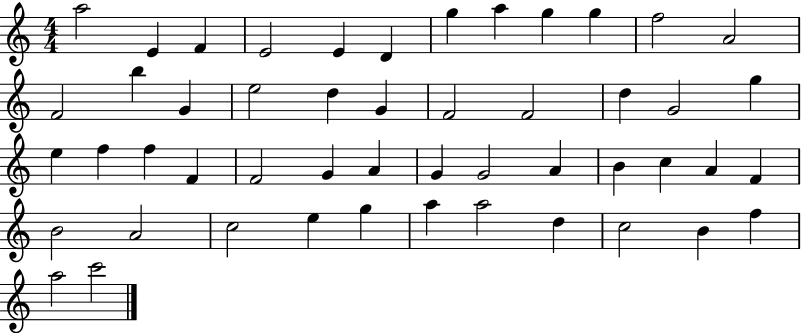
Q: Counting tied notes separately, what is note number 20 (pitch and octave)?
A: F4